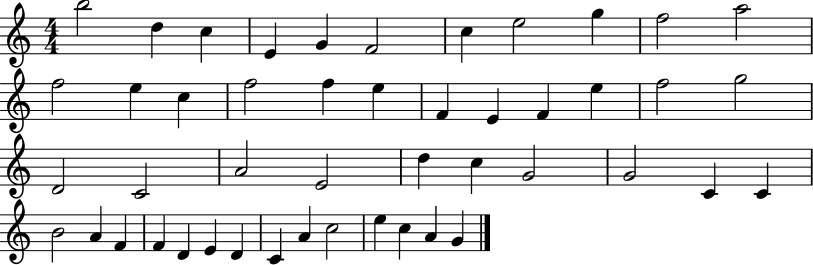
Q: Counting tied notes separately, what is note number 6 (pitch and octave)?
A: F4